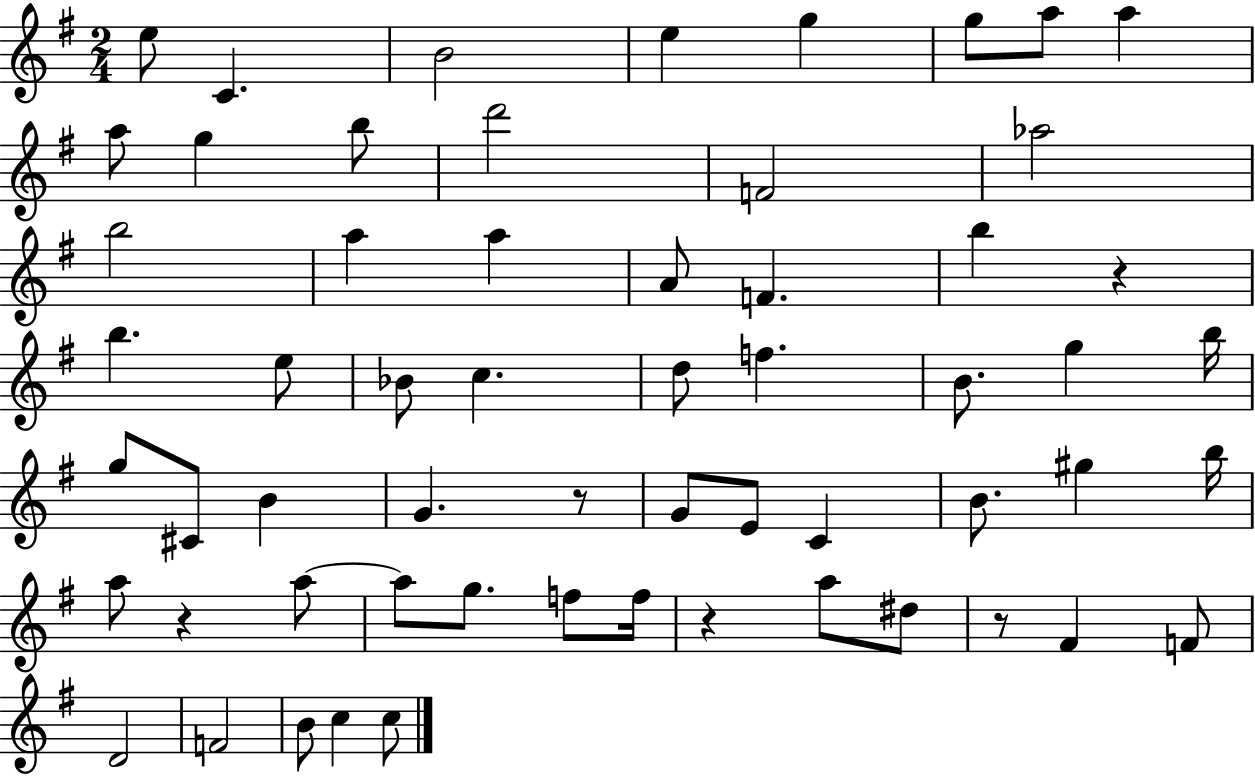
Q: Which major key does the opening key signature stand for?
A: G major